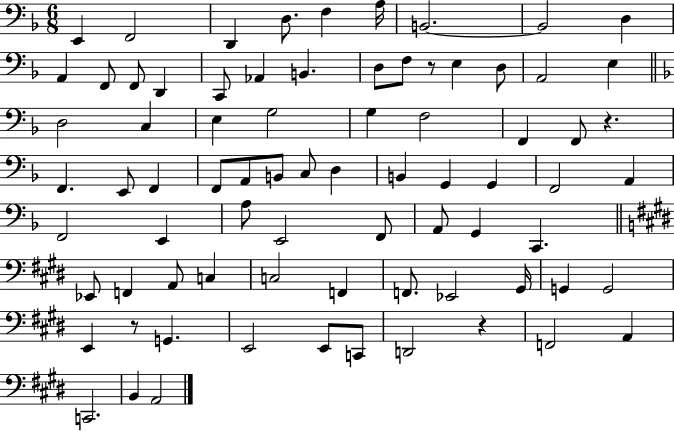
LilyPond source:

{
  \clef bass
  \numericTimeSignature
  \time 6/8
  \key f \major
  e,4 f,2 | d,4 d8. f4 a16 | b,2.~ | b,2 d4 | \break a,4 f,8 f,8 d,4 | c,8 aes,4 b,4. | d8 f8 r8 e4 d8 | a,2 e4 | \break \bar "||" \break \key d \minor d2 c4 | e4 g2 | g4 f2 | f,4 f,8 r4. | \break f,4. e,8 f,4 | f,8 a,8 b,8 c8 d4 | b,4 g,4 g,4 | f,2 a,4 | \break f,2 e,4 | a8 e,2 f,8 | a,8 g,4 c,4. | \bar "||" \break \key e \major ees,8 f,4 a,8 c4 | c2 f,4 | f,8. ees,2 gis,16 | g,4 g,2 | \break e,4 r8 g,4. | e,2 e,8 c,8 | d,2 r4 | f,2 a,4 | \break c,2. | b,4 a,2 | \bar "|."
}